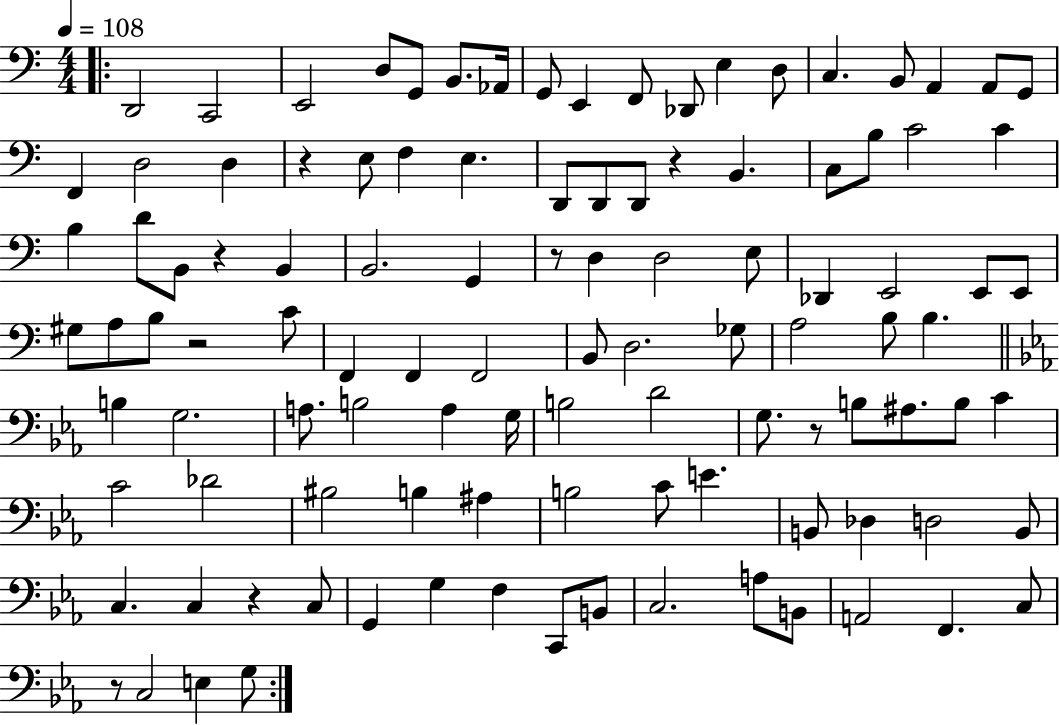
D2/h C2/h E2/h D3/e G2/e B2/e. Ab2/s G2/e E2/q F2/e Db2/e E3/q D3/e C3/q. B2/e A2/q A2/e G2/e F2/q D3/h D3/q R/q E3/e F3/q E3/q. D2/e D2/e D2/e R/q B2/q. C3/e B3/e C4/h C4/q B3/q D4/e B2/e R/q B2/q B2/h. G2/q R/e D3/q D3/h E3/e Db2/q E2/h E2/e E2/e G#3/e A3/e B3/e R/h C4/e F2/q F2/q F2/h B2/e D3/h. Gb3/e A3/h B3/e B3/q. B3/q G3/h. A3/e. B3/h A3/q G3/s B3/h D4/h G3/e. R/e B3/e A#3/e. B3/e C4/q C4/h Db4/h B#3/h B3/q A#3/q B3/h C4/e E4/q. B2/e Db3/q D3/h B2/e C3/q. C3/q R/q C3/e G2/q G3/q F3/q C2/e B2/e C3/h. A3/e B2/e A2/h F2/q. C3/e R/e C3/h E3/q G3/e